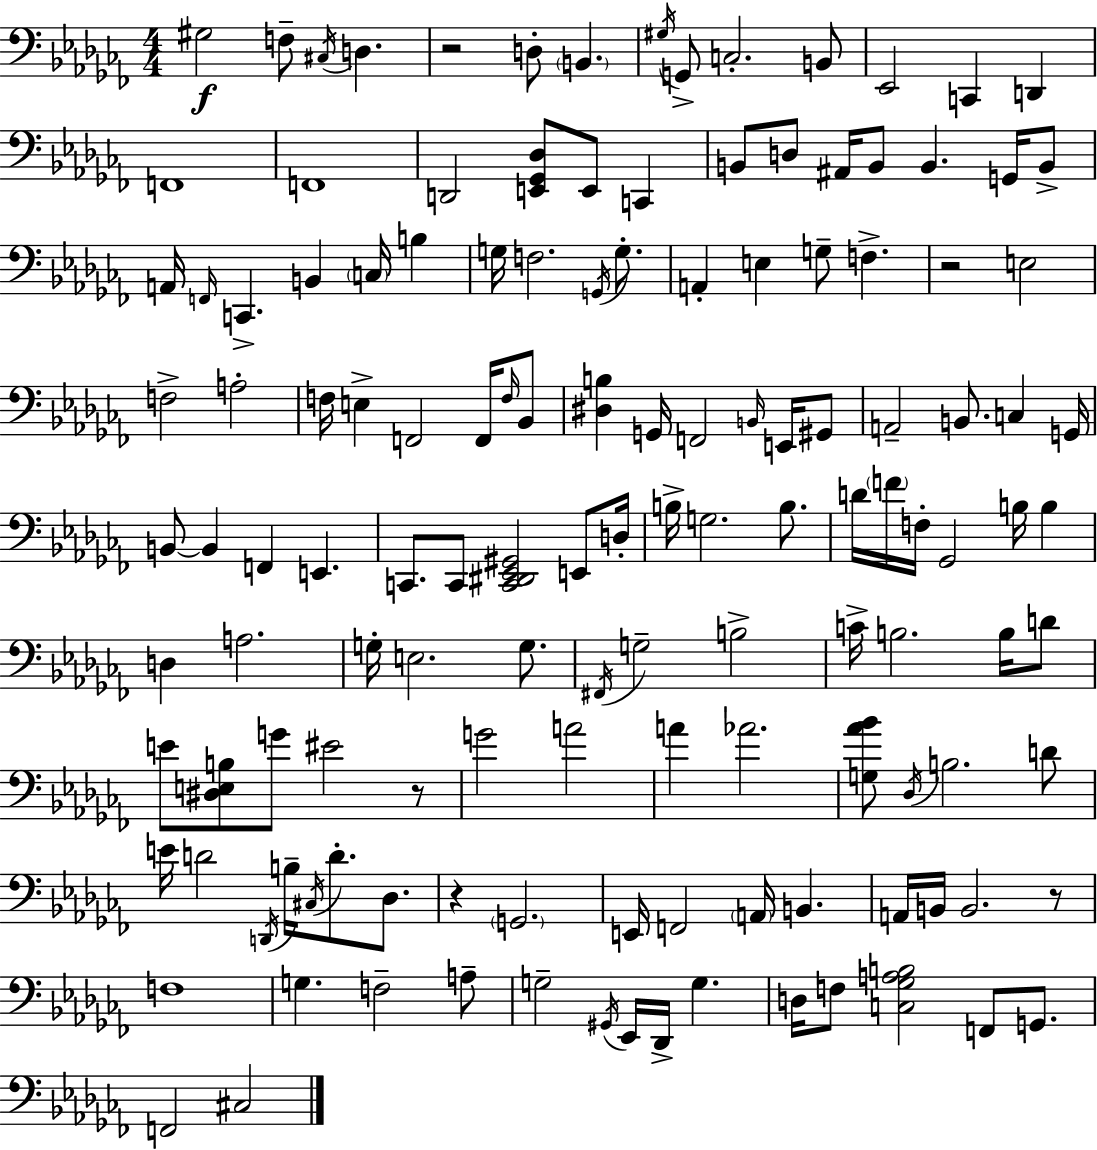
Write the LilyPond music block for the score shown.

{
  \clef bass
  \numericTimeSignature
  \time 4/4
  \key aes \minor
  gis2\f f8-- \acciaccatura { cis16 } d4. | r2 d8-. \parenthesize b,4. | \acciaccatura { gis16 } g,8-> c2.-. b,8 | ees,2 c,4 d,4 | \break f,1 | f,1 | d,2 <e, ges, des>8 e,8 c,4 | b,8 d8 ais,16 b,8 b,4. g,16 b,8-> | \break a,16 \grace { f,16 } c,4.-> b,4 \parenthesize c16 b4 | g16 f2. \acciaccatura { g,16 } g8.-. | a,4-. e4 g8-- f4.-> | r2 e2 | \break f2-> a2-. | f16 e4-> f,2 f,16 \grace { f16 } bes,8 | <dis b>4 g,16 f,2 \grace { b,16 } e,16 gis,8 | a,2-- b,8. c4 g,16 | \break b,8~ b,4 f,4 e,4. | c,8. c,8 <c, dis, ees, gis,>2 e,8 d16-. | b16-> g2. b8. | d'16 \parenthesize f'16 f16-. ges,2 b16 b4 | \break d4 a2. | g16-. e2. g8. | \acciaccatura { fis,16 } g2-- b2-> | c'16-> b2. b16 d'8 | \break e'8 <dis e b>8 g'8 eis'2 r8 | g'2 a'2 | a'4 aes'2. | <g aes' bes'>8 \acciaccatura { des16 } b2. d'8 | \break e'16 d'2 \acciaccatura { d,16 } b16-- \acciaccatura { cis16 } d'8.-. des8. | r4 \parenthesize g,2. | e,16 f,2 \parenthesize a,16 b,4. | a,16 b,16 b,2. r8 | \break f1 | g4. f2-- a8-- | g2-- \acciaccatura { gis,16 } ees,16 des,16-> g4. | d16 f8 <c ges a b>2 f,8 g,8. | \break f,2 cis2 | \bar "|."
}